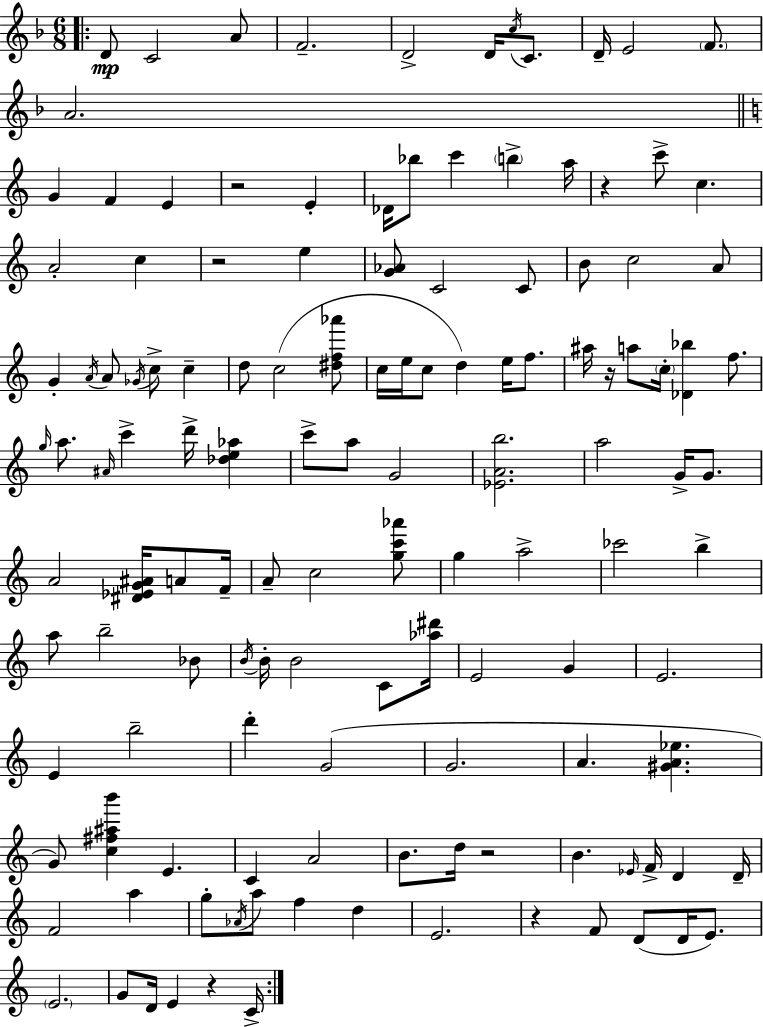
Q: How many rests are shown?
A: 7